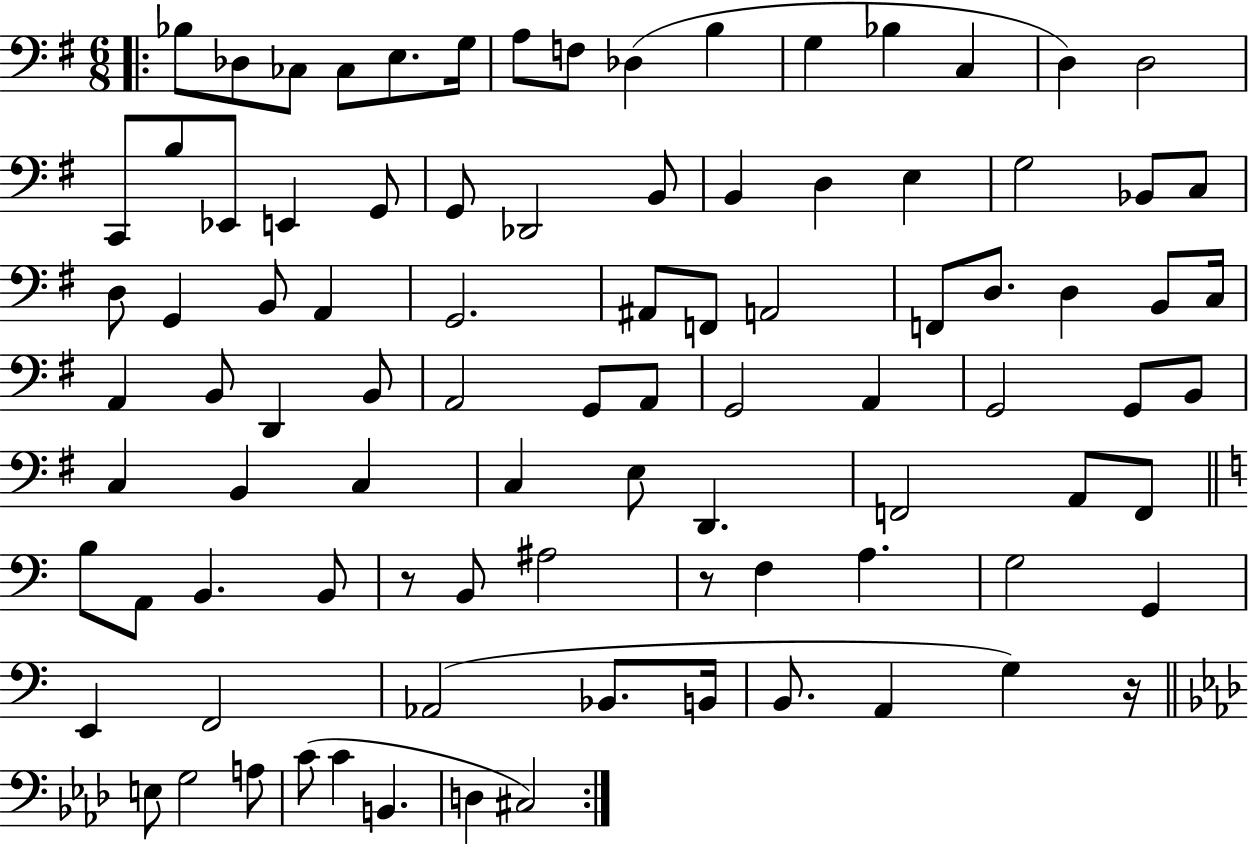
Bb3/e Db3/e Cb3/e Cb3/e E3/e. G3/s A3/e F3/e Db3/q B3/q G3/q Bb3/q C3/q D3/q D3/h C2/e B3/e Eb2/e E2/q G2/e G2/e Db2/h B2/e B2/q D3/q E3/q G3/h Bb2/e C3/e D3/e G2/q B2/e A2/q G2/h. A#2/e F2/e A2/h F2/e D3/e. D3/q B2/e C3/s A2/q B2/e D2/q B2/e A2/h G2/e A2/e G2/h A2/q G2/h G2/e B2/e C3/q B2/q C3/q C3/q E3/e D2/q. F2/h A2/e F2/e B3/e A2/e B2/q. B2/e R/e B2/e A#3/h R/e F3/q A3/q. G3/h G2/q E2/q F2/h Ab2/h Bb2/e. B2/s B2/e. A2/q G3/q R/s E3/e G3/h A3/e C4/e C4/q B2/q. D3/q C#3/h